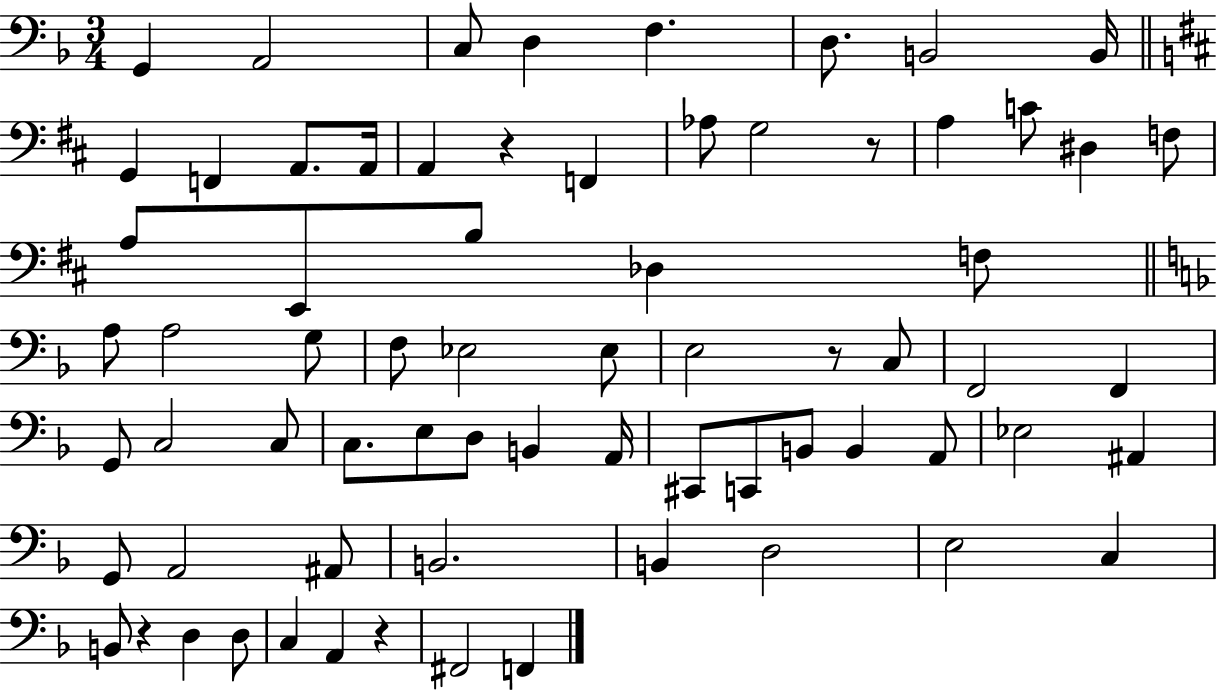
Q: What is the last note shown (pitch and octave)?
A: F2